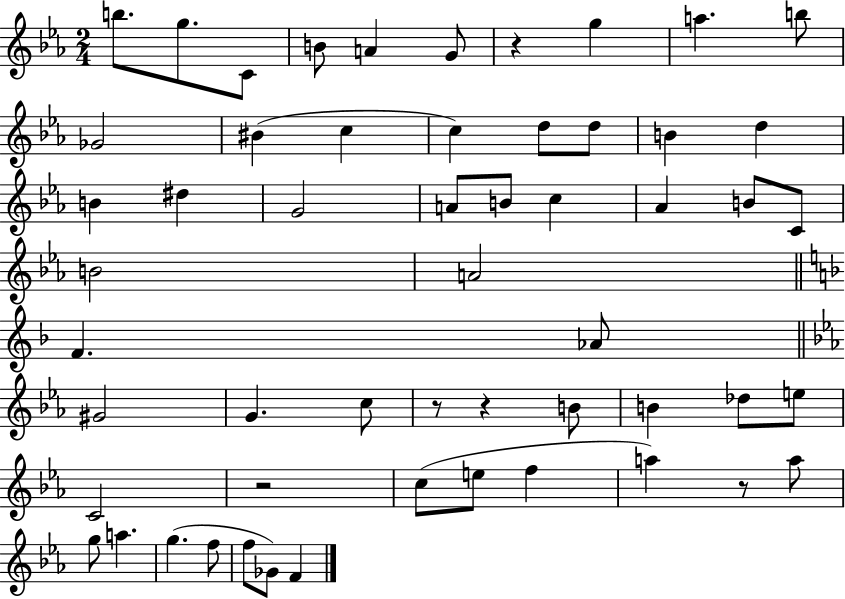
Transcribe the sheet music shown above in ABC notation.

X:1
T:
M:2/4
L:1/8
K:Eb
=b3/2 g3/2 C | =B =A2 G | z2 g2 | =a3 =b |
_G4 | (^B2 c2 | c2) d d | =B2 d2 |
=B2 ^d2 | G4 | =A =B c2 | A2 =B C |
=B4 | =A4 ||
K:Dm
F3 _A ||
K:Eb
^G4 | G3 c | z z2 =B | =B2 _d =e |
C4 | z4 | (c =e f2 | =a2) z =a |
g =a3 | (g3 f | f _G) F2 |]